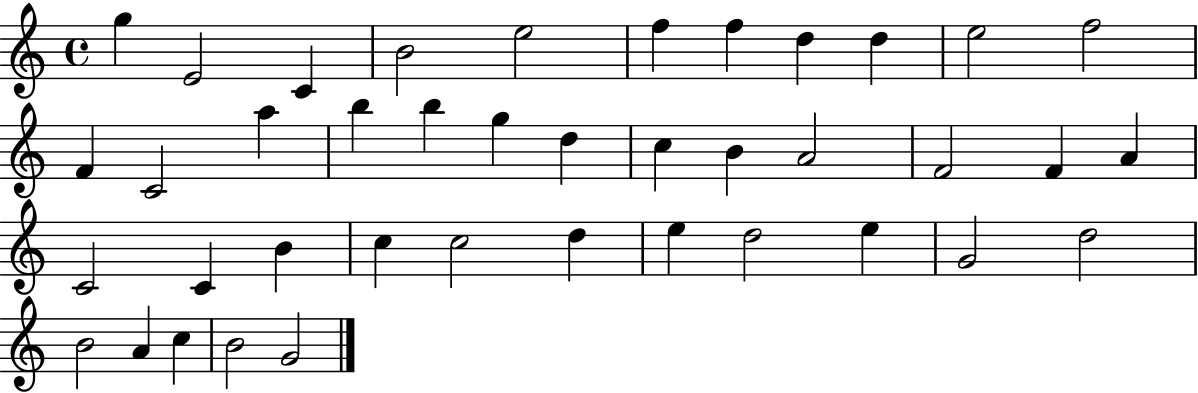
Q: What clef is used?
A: treble